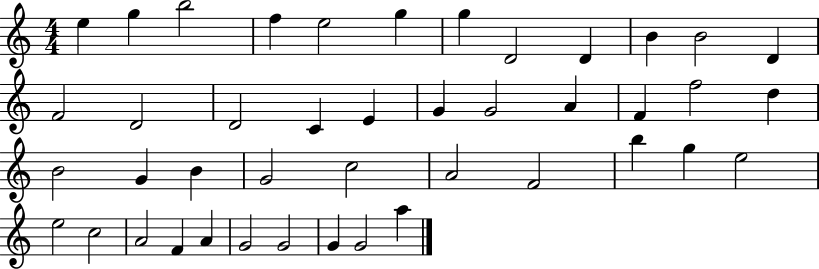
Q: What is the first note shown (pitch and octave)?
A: E5